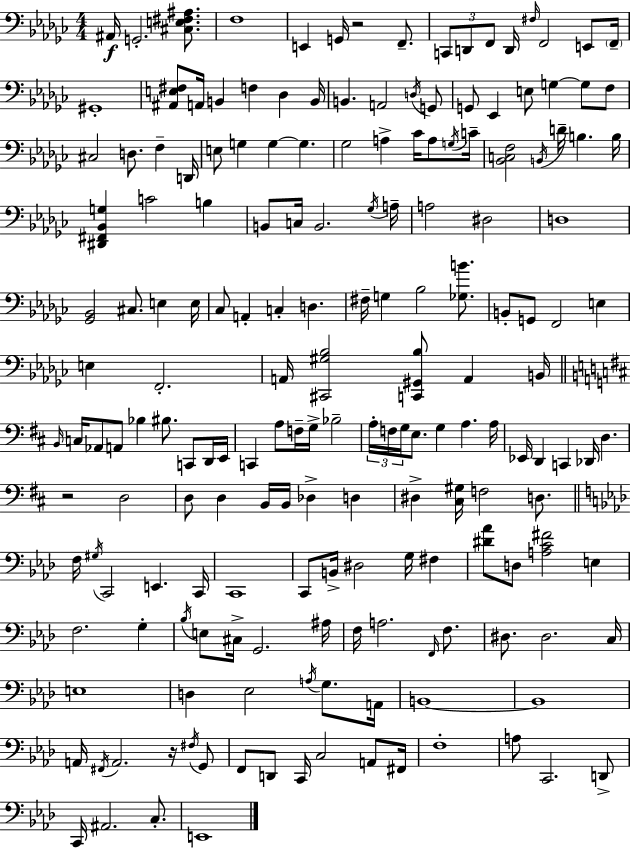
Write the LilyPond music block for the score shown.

{
  \clef bass
  \numericTimeSignature
  \time 4/4
  \key ees \minor
  ais,16\f g,2.-. <cis e fis ais>8. | f1 | e,4 g,16 r2 f,8.-- | \tuplet 3/2 { c,8 d,8 f,8 } d,16 \grace { fis16 } f,2 e,8 \parenthesize f,16-- | \break gis,1-. | <ais, e fis>8 a,16 b,4 f4 des4 b,16 | b,4. a,2 \acciaccatura { d16 } g,8 | g,8 ees,4 e8 g4~ g8 f8 | \break cis2 d8. f4-- d,16 | e8 g4 g4~ g4. | ges2 a4-> ces'16 a8 \acciaccatura { g16 } c'16-- | <bes, c f>2 \acciaccatura { b,16 } d'16-- b4. b16 | \break <dis, fis, bes, g>4 c'2 b4 | b,8 c16 b,2. \acciaccatura { ges16 } a16-- | a2 dis2 | d1 | \break <ges, bes,>2 cis8. e4 e16 | ces8 a,4-. c4-. d4. | fis16-- g4 bes2 <ges b'>8. | b,8-. g,8 f,2 e4 | \break e4 f,2.-. | a,16 <cis, gis bes>2 <c, gis, bes>8 a,4 b,16 | \bar "||" \break \key b \minor \grace { b,16 } c16 aes,8 a,8 bes4 bis8. c,8 d,16 e,16 | c,4 a8 f16-- g16-> bes2-- | \tuplet 3/2 { a16-. f16 g16 } e8. g4 a4. a16 | ees,16 d,4 c,4 des,16 d4. | \break r2 d2 | d8 d4 b,16 b,16 des4-> d4 | dis4-> <cis gis>16 f2 d8. | \bar "||" \break \key f \minor f16 \acciaccatura { gis16 } c,2 e,4. c,16 | c,1 | c,8 b,16-> dis2 g16 fis4 | <dis' aes'>8 d8 <a c' fis'>2 e4 | \break f2. g4-. | \acciaccatura { bes16 } e8 cis16-> g,2. ais16 | f16 a2. \grace { f,16 } f8. | dis8. dis2. c16 | \break e1 | d4 ees2 \acciaccatura { a16 } g8. a,16 | b,1~ | b,1 | \break a,16 \acciaccatura { fis,16 } a,2. r16 \acciaccatura { fis16 } g,8 | f,8 d,8 c,16 c2 a,8 fis,16 | f1-. | a8 c,2. d,8-> | \break c,16 ais,2. c8.-. | e,1 | \bar "|."
}